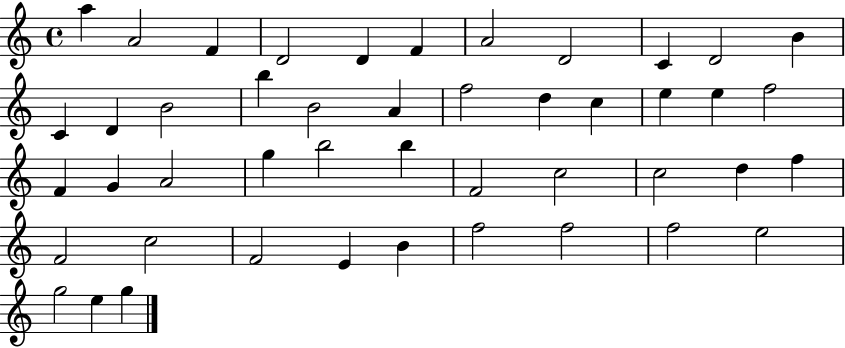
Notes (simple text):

A5/q A4/h F4/q D4/h D4/q F4/q A4/h D4/h C4/q D4/h B4/q C4/q D4/q B4/h B5/q B4/h A4/q F5/h D5/q C5/q E5/q E5/q F5/h F4/q G4/q A4/h G5/q B5/h B5/q F4/h C5/h C5/h D5/q F5/q F4/h C5/h F4/h E4/q B4/q F5/h F5/h F5/h E5/h G5/h E5/q G5/q